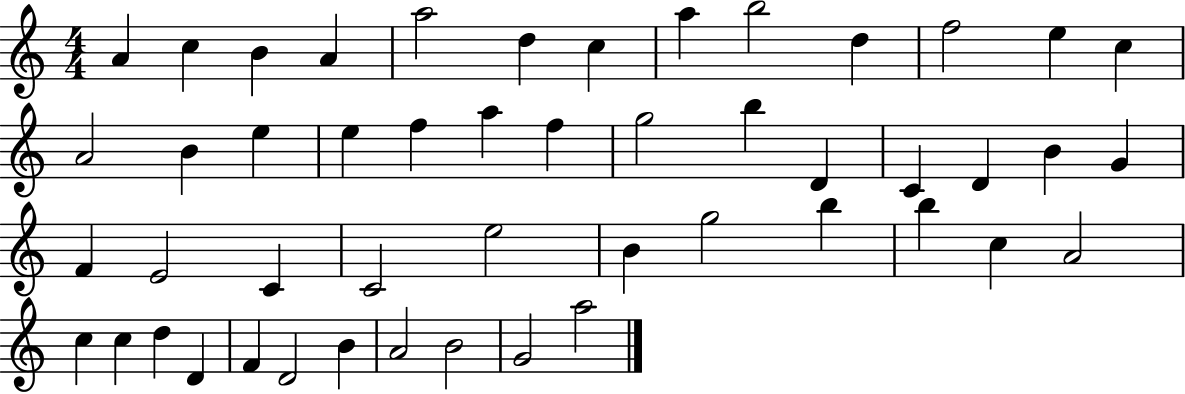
A4/q C5/q B4/q A4/q A5/h D5/q C5/q A5/q B5/h D5/q F5/h E5/q C5/q A4/h B4/q E5/q E5/q F5/q A5/q F5/q G5/h B5/q D4/q C4/q D4/q B4/q G4/q F4/q E4/h C4/q C4/h E5/h B4/q G5/h B5/q B5/q C5/q A4/h C5/q C5/q D5/q D4/q F4/q D4/h B4/q A4/h B4/h G4/h A5/h